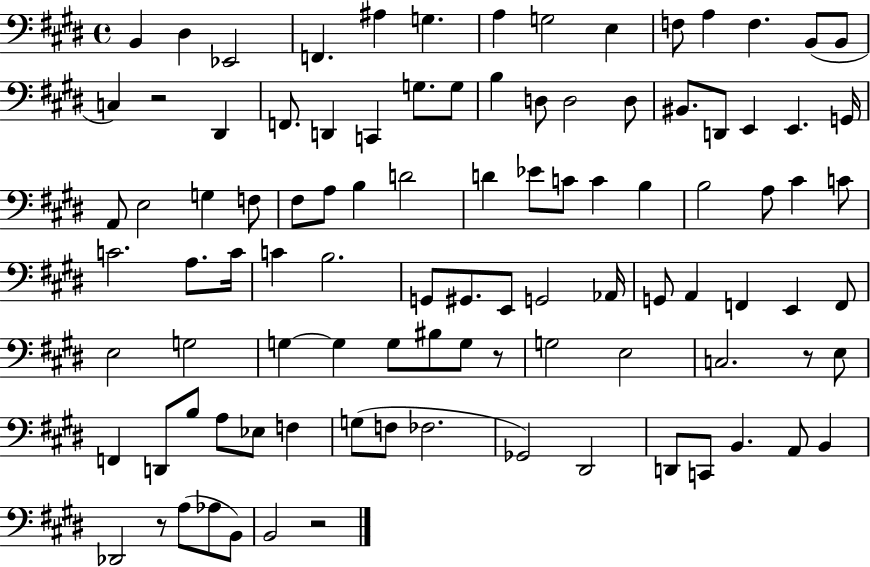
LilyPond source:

{
  \clef bass
  \time 4/4
  \defaultTimeSignature
  \key e \major
  b,4 dis4 ees,2 | f,4. ais4 g4. | a4 g2 e4 | f8 a4 f4. b,8( b,8 | \break c4) r2 dis,4 | f,8. d,4 c,4 g8. g8 | b4 d8 d2 d8 | bis,8. d,8 e,4 e,4. g,16 | \break a,8 e2 g4 f8 | fis8 a8 b4 d'2 | d'4 ees'8 c'8 c'4 b4 | b2 a8 cis'4 c'8 | \break c'2. a8. c'16 | c'4 b2. | g,8 gis,8. e,8 g,2 aes,16 | g,8 a,4 f,4 e,4 f,8 | \break e2 g2 | g4~ g4 g8 bis8 g8 r8 | g2 e2 | c2. r8 e8 | \break f,4 d,8 b8 a8 ees8 f4 | g8( f8 fes2. | ges,2) dis,2 | d,8 c,8 b,4. a,8 b,4 | \break des,2 r8 a8( aes8 b,8) | b,2 r2 | \bar "|."
}